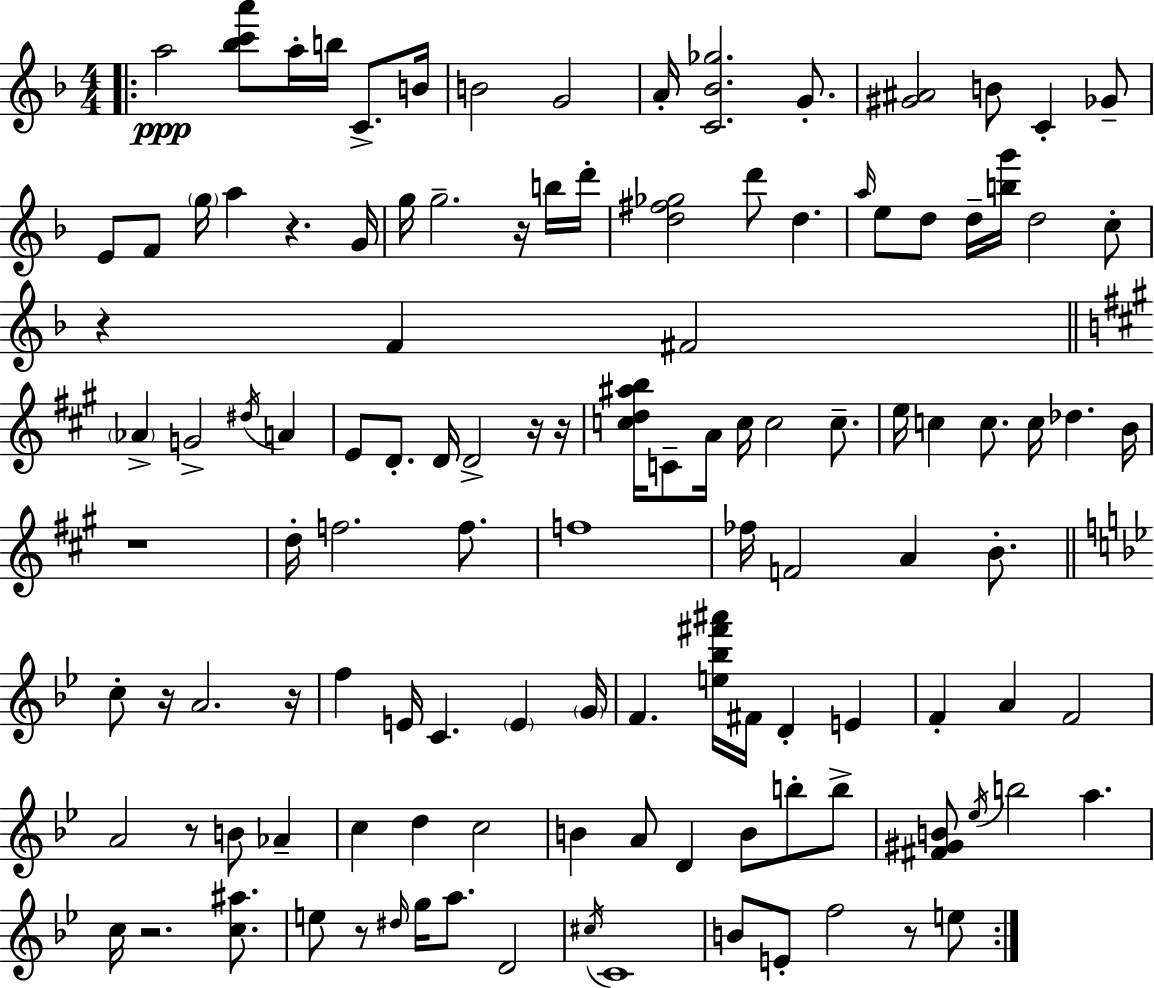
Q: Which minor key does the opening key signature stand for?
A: D minor